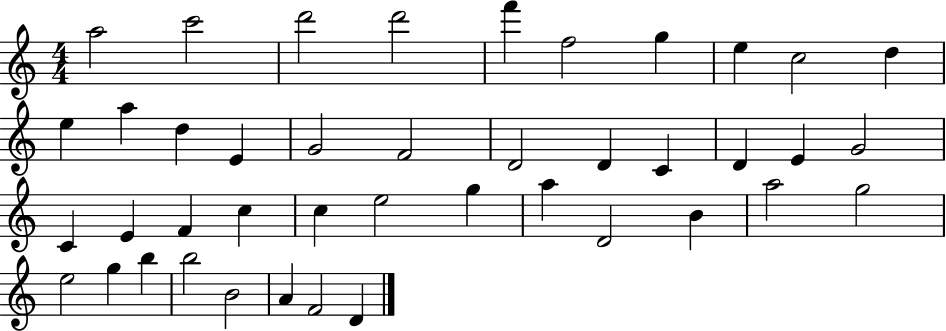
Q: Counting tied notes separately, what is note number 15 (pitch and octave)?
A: G4